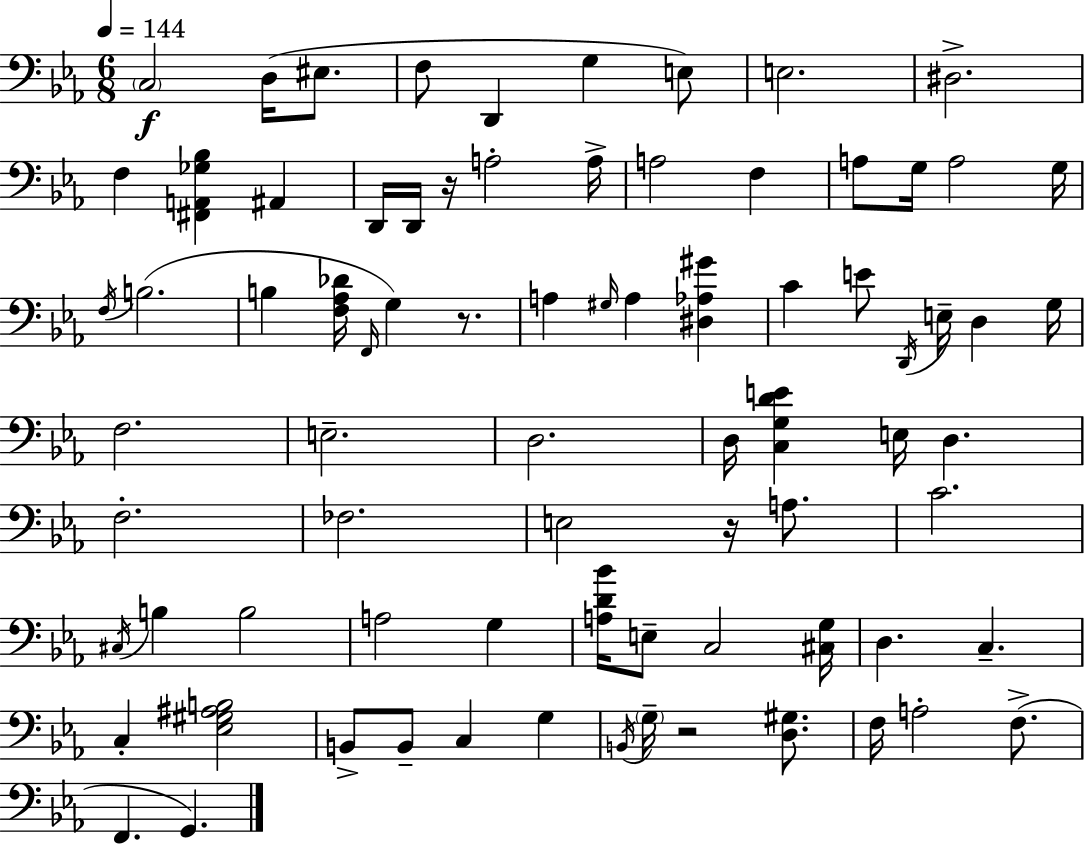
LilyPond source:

{
  \clef bass
  \numericTimeSignature
  \time 6/8
  \key c \minor
  \tempo 4 = 144
  \parenthesize c2\f d16( eis8. | f8 d,4 g4 e8) | e2. | dis2.-> | \break f4 <fis, a, ges bes>4 ais,4 | d,16 d,16 r16 a2-. a16-> | a2 f4 | a8 g16 a2 g16 | \break \acciaccatura { f16 }( b2. | b4 <f aes des'>16 \grace { f,16 } g4) r8. | a4 \grace { gis16 } a4 <dis aes gis'>4 | c'4 e'8 \acciaccatura { d,16 } e16-- d4 g16 | \break f2. | e2.-- | d2. | d16 <c g d' e'>4 e16 d4. | \break f2.-. | fes2. | e2 r16 a8. | c'2. | \break \acciaccatura { cis16 } b4 b2 | a2 g4 | <a d' bes'>16 e8-- c2 <cis g>16 | d4. c4.-- | \break c4-. <ees gis ais b>2 | b,8-> b,8-- c4 g4 | \acciaccatura { b,16 } \parenthesize g16-- r2 <d gis>8. | f16 a2-. f8.->( | \break f,4. g,4.) | \bar "|."
}